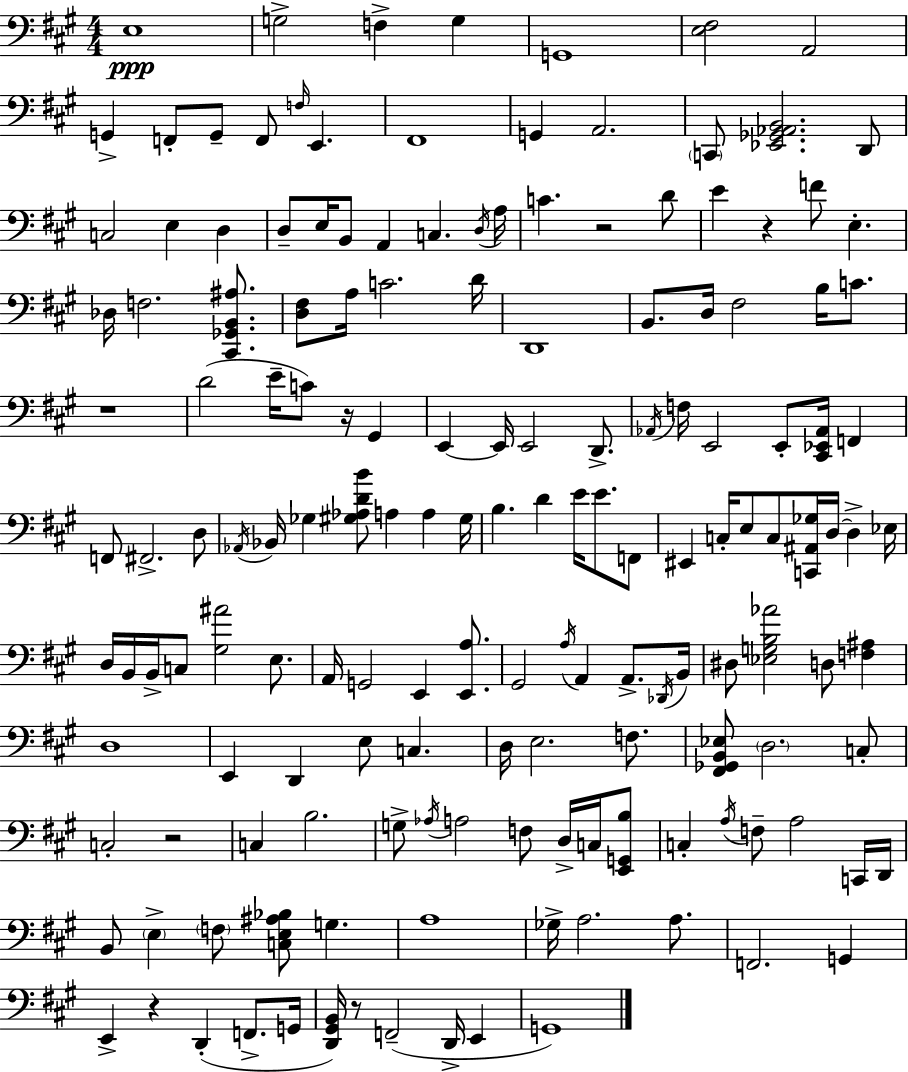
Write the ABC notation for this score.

X:1
T:
M:4/4
L:1/8
K:A clef=bass
!ppp!E,8 | !accent!=G,4 !accent!=F,2 =G,2 | =G,,8 | [E,F,]4 A,,4 |
!accent!=G,,2 .=F,, !tenuto!=G,, =F,, {=F,/2} E,,3 | F,,8 | =G,,2 A,,6 | =C,, [_E,,_G,,_A,,B,,]6 D,, |
=C,4 E,2 D,2 | !tenuto!D, E,/2 B,, A,,2 =C,3 {/D,/2} A,/2 | =C3 z4 D | E2 z2 =F .E,3 |
_D,/2 =F,6 [C,,_G,,B,,^A,]3/2 | [D,F,] A,/2 =C6 D/2 | D,,8 | B,,3/2 D,/2 F,4 B,/2 =C3/2 |
z8 | (D4 !tenuto!E/2 =C) z/2 G,,2 | E,,2- E,,/2 E,,4 !accent!D,,3/2 | {/_A,,/2} =F,/2 E,,4 .E,, [C,,_E,,_A,,]/2 =F,,2 |
=F,, !accent!^F,,6 D, | {/_A,,/2} _B,,/2 _G,2 [^G,_A,D=B] =A,2 =A,2 ^G,/2 | B,3 D2 E/2 E3/2 =F,, | ^E,,2 .=C,/2 =E, =C, [=C,,^A,,_G,]/2 D,/2- !accent!D,2 _E,/2 |
D,/2 B,,/2 !accent!B,,/2 =C, [G,^A]4 E,3/2 | A,,/2 =G,,4 E,,2 [E,,A,]3/2 | G,,4 {/A,/2} A,,2 !accent!A,,3/2 {/_D,,/2} B,,/2 | ^D, [_E,=G,B,_A]4 =D, [=F,^A,]2 |
D,8 | E,,2 D,,2 E, =C,3 | D,/2 E,6 =F,3/2 | [F,,_G,,B,,_E,] D,6 .=C, |
.=C,4 z4 | =C,2 B,6 | !accent!=G, {/_A,/2} =A,4 =F, !accent!D,/2 =C,/2 [E,,=G,,B,] | .=C,2 {/A,/2} !tenuto!=F, A,4 =C,,/2 D,,/2 |
B,, !accent!E,2 =F, [=C,E,^A,_B,] =G,3 | A,8 | !accent!_G,/2 A,6 A,3/2 | =F,,6 =G,,2 |
!accent!E,,2 z2 (.D,,2 !accent!=F,,3/2 =G,,/2 | [D,,G,,B,,]/2) z (!tenuto!=F,,4 !accent!D,,/2 E,,2 | =G,,8) |]